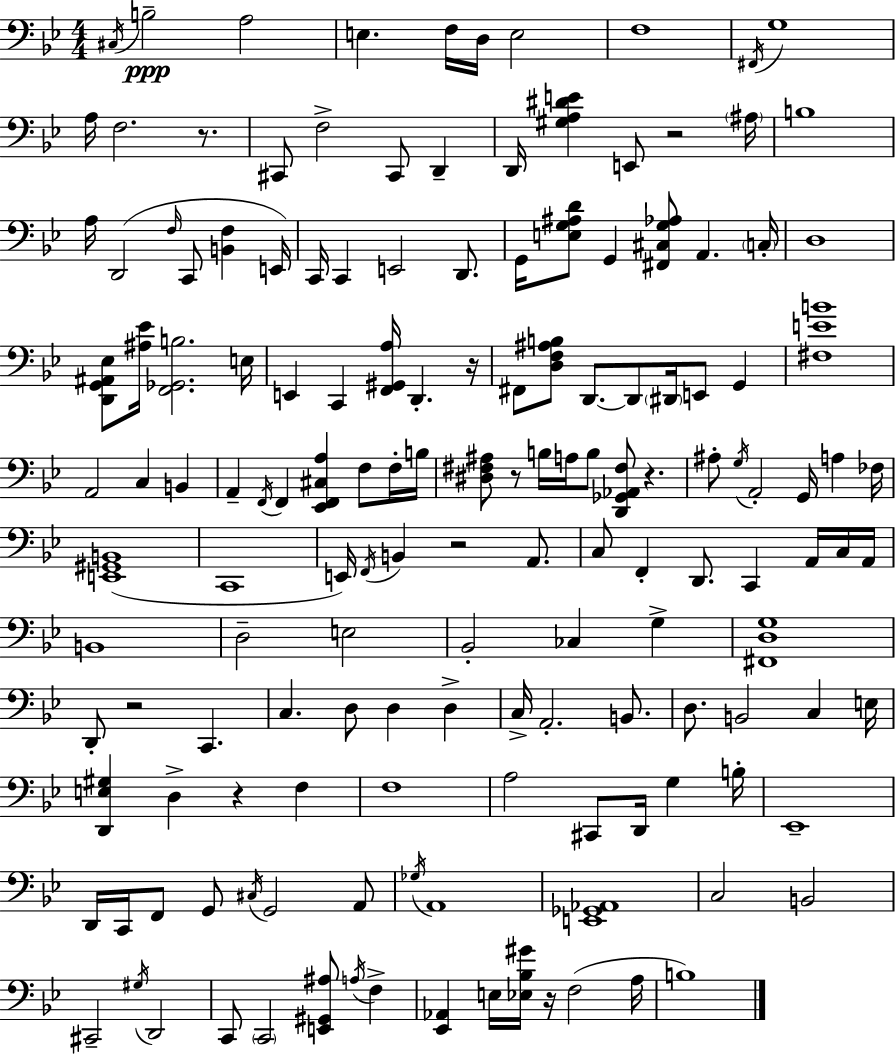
{
  \clef bass
  \numericTimeSignature
  \time 4/4
  \key g \minor
  \acciaccatura { cis16 }\ppp b2-- a2 | e4. f16 d16 e2 | f1 | \acciaccatura { fis,16 } g1 | \break a16 f2. r8. | cis,8 f2-> cis,8 d,4-- | d,16 <gis a dis' e'>4 e,8 r2 \parenthesize ais16 | b1 | \break a16 d,2( \grace { f16 } c,8 <b, f>4 e,16) | c,16 c,4 e,2 d,8. | g,16 <e g ais d'>8 g,4 <fis, cis g aes>8 a,4. \parenthesize c16-. | d1 | \break <d, g, ais, ees>8 <ais ees'>16 <f, ges, b>2. e16 | e,4 c,4 <f, gis, a>16 d,4.-. r16 | fis,8 <d f ais b>8 d,8.~ d,8 \parenthesize dis,16 e,8 g,4 | <fis e' b'>1 | \break a,2 c4 b,4 | a,4-- \acciaccatura { f,16 } f,4 <ees, f, cis a>4 f8 f16-. b16 | <dis fis ais>8 r8 b16 a16 b8 <d, ges, aes, fis>8 r4. | ais8-. \acciaccatura { g16 } a,2-. g,16 a4 fes16 | \break <e, gis, b,>1( | c,1 | e,16) \acciaccatura { f,16 } b,4 r2 a,8. | c8 f,4-. d,8. c,4 a,16 c16 a,16 | \break b,1 | d2-- e2 | bes,2-. ces4 g4-> | <fis, d g>1 | \break d,8-. r2 c,4. | c4. d8 d4 d4-> | c16-> a,2.-. b,8. | d8. b,2 c4 e16 | \break <d, e gis>4 d4-> r4 f4 | f1 | a2 cis,8 d,16 g4 b16-. | ees,1-- | \break d,16 c,16 f,8 g,8 \acciaccatura { cis16 } g,2 a,8 | \acciaccatura { ges16 } a,1 | <e, ges, aes,>1 | c2 b,2 | \break cis,2-- \acciaccatura { gis16 } d,2 | c,8 \parenthesize c,2 <e, gis, ais>8 \acciaccatura { a16 } f4-> | <ees, aes,>4 e16 <ees bes gis'>16 r16 f2( a16 | b1) | \break \bar "|."
}